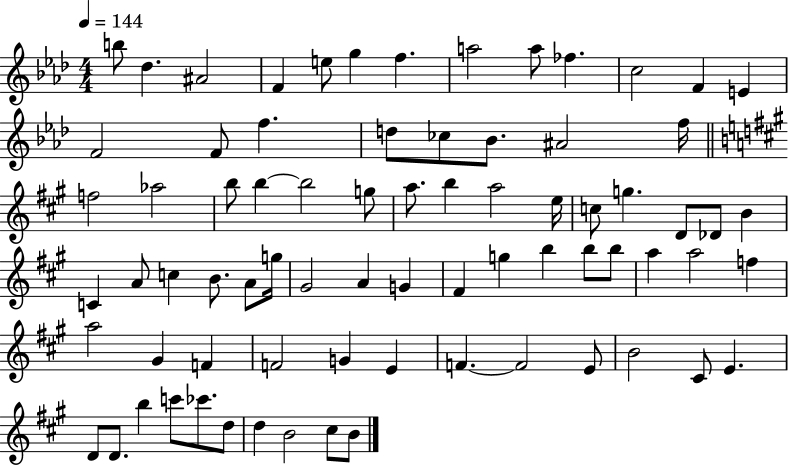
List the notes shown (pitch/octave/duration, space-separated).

B5/e Db5/q. A#4/h F4/q E5/e G5/q F5/q. A5/h A5/e Fb5/q. C5/h F4/q E4/q F4/h F4/e F5/q. D5/e Cb5/e Bb4/e. A#4/h F5/s F5/h Ab5/h B5/e B5/q B5/h G5/e A5/e. B5/q A5/h E5/s C5/e G5/q. D4/e Db4/e B4/q C4/q A4/e C5/q B4/e. A4/e G5/s G#4/h A4/q G4/q F#4/q G5/q B5/q B5/e B5/e A5/q A5/h F5/q A5/h G#4/q F4/q F4/h G4/q E4/q F4/q. F4/h E4/e B4/h C#4/e E4/q. D4/e D4/e. B5/q C6/e Cb6/e. D5/e D5/q B4/h C#5/e B4/e